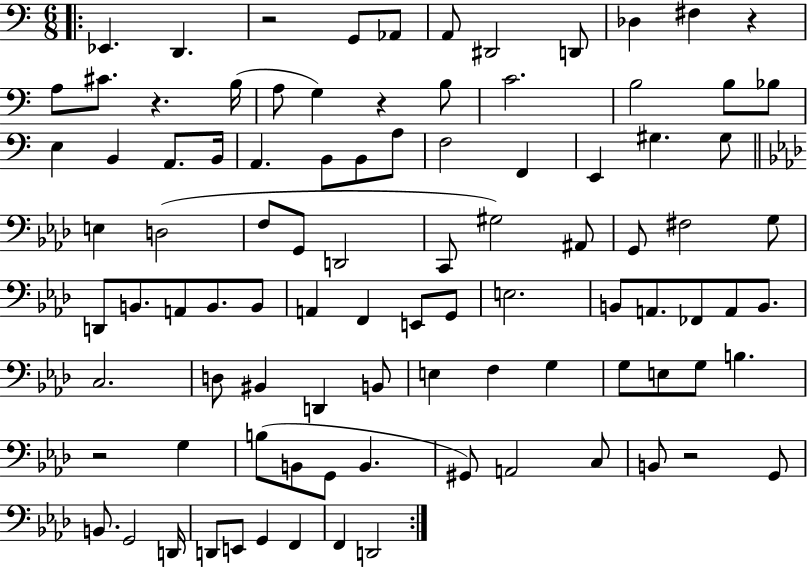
Eb2/q. D2/q. R/h G2/e Ab2/e A2/e D#2/h D2/e Db3/q F#3/q R/q A3/e C#4/e. R/q. B3/s A3/e G3/q R/q B3/e C4/h. B3/h B3/e Bb3/e E3/q B2/q A2/e. B2/s A2/q. B2/e B2/e A3/e F3/h F2/q E2/q G#3/q. G#3/e E3/q D3/h F3/e G2/e D2/h C2/e G#3/h A#2/e G2/e F#3/h G3/e D2/e B2/e. A2/e B2/e. B2/e A2/q F2/q E2/e G2/e E3/h. B2/e A2/e. Fb2/e A2/e B2/e. C3/h. D3/e B#2/q D2/q B2/e E3/q F3/q G3/q G3/e E3/e G3/e B3/q. R/h G3/q B3/e B2/e G2/e B2/q. G#2/e A2/h C3/e B2/e R/h G2/e B2/e. G2/h D2/s D2/e E2/e G2/q F2/q F2/q D2/h